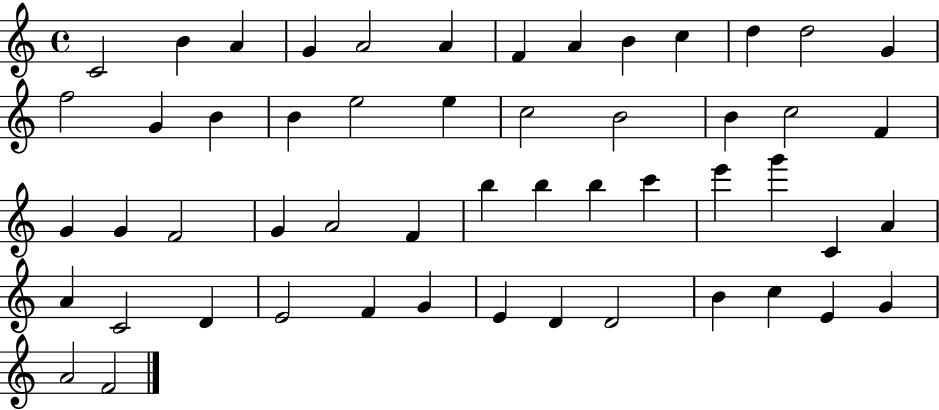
{
  \clef treble
  \time 4/4
  \defaultTimeSignature
  \key c \major
  c'2 b'4 a'4 | g'4 a'2 a'4 | f'4 a'4 b'4 c''4 | d''4 d''2 g'4 | \break f''2 g'4 b'4 | b'4 e''2 e''4 | c''2 b'2 | b'4 c''2 f'4 | \break g'4 g'4 f'2 | g'4 a'2 f'4 | b''4 b''4 b''4 c'''4 | e'''4 g'''4 c'4 a'4 | \break a'4 c'2 d'4 | e'2 f'4 g'4 | e'4 d'4 d'2 | b'4 c''4 e'4 g'4 | \break a'2 f'2 | \bar "|."
}